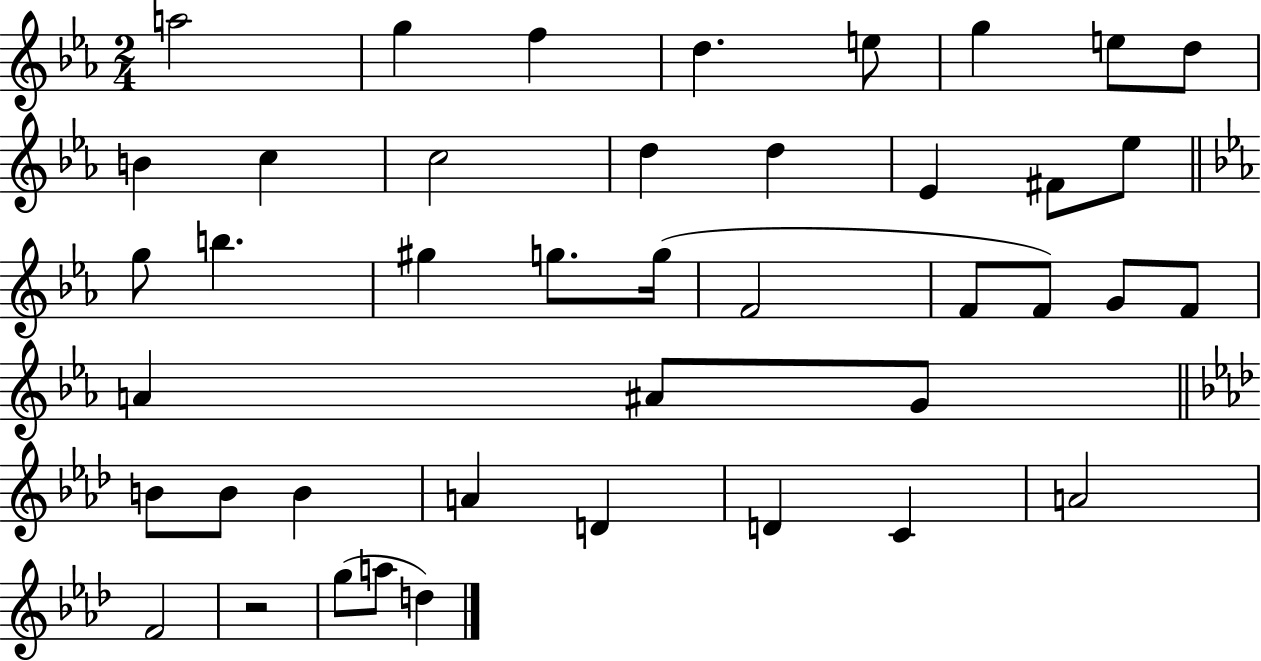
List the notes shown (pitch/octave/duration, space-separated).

A5/h G5/q F5/q D5/q. E5/e G5/q E5/e D5/e B4/q C5/q C5/h D5/q D5/q Eb4/q F#4/e Eb5/e G5/e B5/q. G#5/q G5/e. G5/s F4/h F4/e F4/e G4/e F4/e A4/q A#4/e G4/e B4/e B4/e B4/q A4/q D4/q D4/q C4/q A4/h F4/h R/h G5/e A5/e D5/q